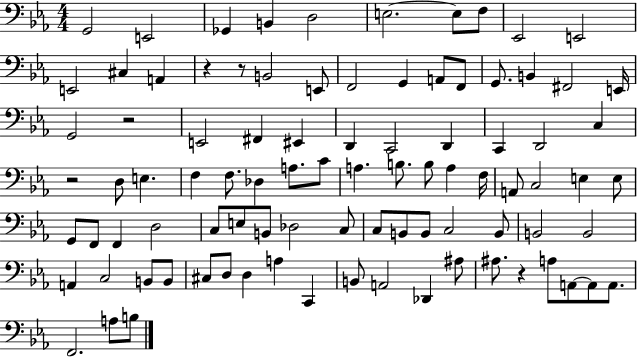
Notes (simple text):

G2/h E2/h Gb2/q B2/q D3/h E3/h. E3/e F3/e Eb2/h E2/h E2/h C#3/q A2/q R/q R/e B2/h E2/e F2/h G2/q A2/e F2/e G2/e. B2/q F#2/h E2/s G2/h R/h E2/h F#2/q E#2/q D2/q C2/h D2/q C2/q D2/h C3/q R/h D3/e E3/q. F3/q F3/e. Db3/q A3/e. C4/e A3/q. B3/e. B3/e A3/q F3/s A2/e C3/h E3/q E3/e G2/e F2/e F2/q D3/h C3/e E3/e B2/e Db3/h C3/e C3/e B2/e B2/e C3/h B2/e B2/h B2/h A2/q C3/h B2/e B2/e C#3/e D3/e D3/q A3/q C2/q B2/e A2/h Db2/q A#3/e A#3/e. R/q A3/e A2/e A2/e A2/e. F2/h. A3/e B3/e